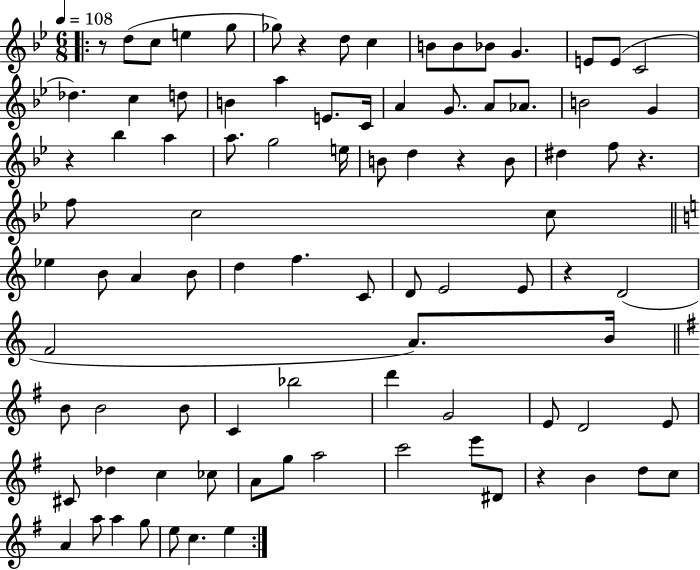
{
  \clef treble
  \numericTimeSignature
  \time 6/8
  \key bes \major
  \tempo 4 = 108
  \repeat volta 2 { \bar ".|:" r8 d''8( c''8 e''4 g''8 | ges''8) r4 d''8 c''4 | b'8 b'8 bes'8 g'4. | e'8 e'8( c'2 | \break des''4.) c''4 d''8 | b'4 a''4 e'8. c'16 | a'4 g'8. a'8 aes'8. | b'2 g'4 | \break r4 bes''4 a''4 | a''8. g''2 e''16 | b'8 d''4 r4 b'8 | dis''4 f''8 r4. | \break f''8 c''2 c''8 | \bar "||" \break \key c \major ees''4 b'8 a'4 b'8 | d''4 f''4. c'8 | d'8 e'2 e'8 | r4 d'2( | \break f'2 a'8.) b'16 | \bar "||" \break \key e \minor b'8 b'2 b'8 | c'4 bes''2 | d'''4 g'2 | e'8 d'2 e'8 | \break cis'8 des''4 c''4 ces''8 | a'8 g''8 a''2 | c'''2 e'''8 dis'8 | r4 b'4 d''8 c''8 | \break a'4 a''8 a''4 g''8 | e''8 c''4. e''4 | }
}